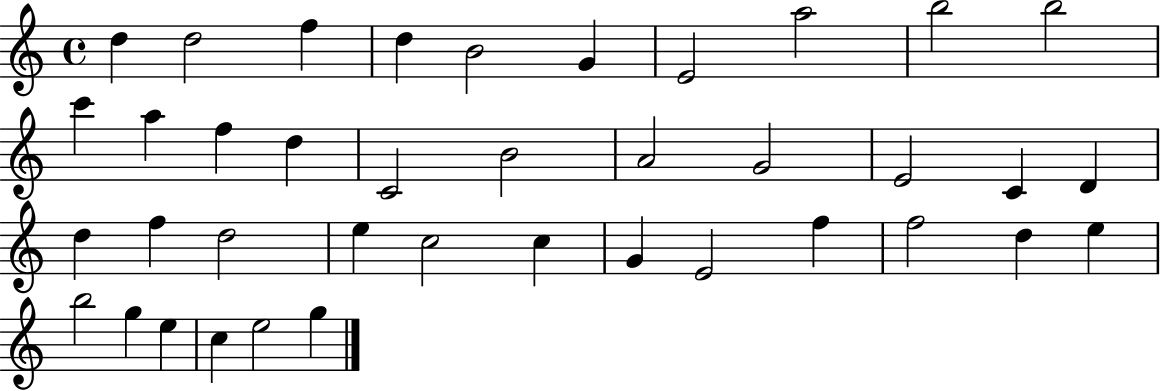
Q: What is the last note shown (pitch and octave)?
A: G5